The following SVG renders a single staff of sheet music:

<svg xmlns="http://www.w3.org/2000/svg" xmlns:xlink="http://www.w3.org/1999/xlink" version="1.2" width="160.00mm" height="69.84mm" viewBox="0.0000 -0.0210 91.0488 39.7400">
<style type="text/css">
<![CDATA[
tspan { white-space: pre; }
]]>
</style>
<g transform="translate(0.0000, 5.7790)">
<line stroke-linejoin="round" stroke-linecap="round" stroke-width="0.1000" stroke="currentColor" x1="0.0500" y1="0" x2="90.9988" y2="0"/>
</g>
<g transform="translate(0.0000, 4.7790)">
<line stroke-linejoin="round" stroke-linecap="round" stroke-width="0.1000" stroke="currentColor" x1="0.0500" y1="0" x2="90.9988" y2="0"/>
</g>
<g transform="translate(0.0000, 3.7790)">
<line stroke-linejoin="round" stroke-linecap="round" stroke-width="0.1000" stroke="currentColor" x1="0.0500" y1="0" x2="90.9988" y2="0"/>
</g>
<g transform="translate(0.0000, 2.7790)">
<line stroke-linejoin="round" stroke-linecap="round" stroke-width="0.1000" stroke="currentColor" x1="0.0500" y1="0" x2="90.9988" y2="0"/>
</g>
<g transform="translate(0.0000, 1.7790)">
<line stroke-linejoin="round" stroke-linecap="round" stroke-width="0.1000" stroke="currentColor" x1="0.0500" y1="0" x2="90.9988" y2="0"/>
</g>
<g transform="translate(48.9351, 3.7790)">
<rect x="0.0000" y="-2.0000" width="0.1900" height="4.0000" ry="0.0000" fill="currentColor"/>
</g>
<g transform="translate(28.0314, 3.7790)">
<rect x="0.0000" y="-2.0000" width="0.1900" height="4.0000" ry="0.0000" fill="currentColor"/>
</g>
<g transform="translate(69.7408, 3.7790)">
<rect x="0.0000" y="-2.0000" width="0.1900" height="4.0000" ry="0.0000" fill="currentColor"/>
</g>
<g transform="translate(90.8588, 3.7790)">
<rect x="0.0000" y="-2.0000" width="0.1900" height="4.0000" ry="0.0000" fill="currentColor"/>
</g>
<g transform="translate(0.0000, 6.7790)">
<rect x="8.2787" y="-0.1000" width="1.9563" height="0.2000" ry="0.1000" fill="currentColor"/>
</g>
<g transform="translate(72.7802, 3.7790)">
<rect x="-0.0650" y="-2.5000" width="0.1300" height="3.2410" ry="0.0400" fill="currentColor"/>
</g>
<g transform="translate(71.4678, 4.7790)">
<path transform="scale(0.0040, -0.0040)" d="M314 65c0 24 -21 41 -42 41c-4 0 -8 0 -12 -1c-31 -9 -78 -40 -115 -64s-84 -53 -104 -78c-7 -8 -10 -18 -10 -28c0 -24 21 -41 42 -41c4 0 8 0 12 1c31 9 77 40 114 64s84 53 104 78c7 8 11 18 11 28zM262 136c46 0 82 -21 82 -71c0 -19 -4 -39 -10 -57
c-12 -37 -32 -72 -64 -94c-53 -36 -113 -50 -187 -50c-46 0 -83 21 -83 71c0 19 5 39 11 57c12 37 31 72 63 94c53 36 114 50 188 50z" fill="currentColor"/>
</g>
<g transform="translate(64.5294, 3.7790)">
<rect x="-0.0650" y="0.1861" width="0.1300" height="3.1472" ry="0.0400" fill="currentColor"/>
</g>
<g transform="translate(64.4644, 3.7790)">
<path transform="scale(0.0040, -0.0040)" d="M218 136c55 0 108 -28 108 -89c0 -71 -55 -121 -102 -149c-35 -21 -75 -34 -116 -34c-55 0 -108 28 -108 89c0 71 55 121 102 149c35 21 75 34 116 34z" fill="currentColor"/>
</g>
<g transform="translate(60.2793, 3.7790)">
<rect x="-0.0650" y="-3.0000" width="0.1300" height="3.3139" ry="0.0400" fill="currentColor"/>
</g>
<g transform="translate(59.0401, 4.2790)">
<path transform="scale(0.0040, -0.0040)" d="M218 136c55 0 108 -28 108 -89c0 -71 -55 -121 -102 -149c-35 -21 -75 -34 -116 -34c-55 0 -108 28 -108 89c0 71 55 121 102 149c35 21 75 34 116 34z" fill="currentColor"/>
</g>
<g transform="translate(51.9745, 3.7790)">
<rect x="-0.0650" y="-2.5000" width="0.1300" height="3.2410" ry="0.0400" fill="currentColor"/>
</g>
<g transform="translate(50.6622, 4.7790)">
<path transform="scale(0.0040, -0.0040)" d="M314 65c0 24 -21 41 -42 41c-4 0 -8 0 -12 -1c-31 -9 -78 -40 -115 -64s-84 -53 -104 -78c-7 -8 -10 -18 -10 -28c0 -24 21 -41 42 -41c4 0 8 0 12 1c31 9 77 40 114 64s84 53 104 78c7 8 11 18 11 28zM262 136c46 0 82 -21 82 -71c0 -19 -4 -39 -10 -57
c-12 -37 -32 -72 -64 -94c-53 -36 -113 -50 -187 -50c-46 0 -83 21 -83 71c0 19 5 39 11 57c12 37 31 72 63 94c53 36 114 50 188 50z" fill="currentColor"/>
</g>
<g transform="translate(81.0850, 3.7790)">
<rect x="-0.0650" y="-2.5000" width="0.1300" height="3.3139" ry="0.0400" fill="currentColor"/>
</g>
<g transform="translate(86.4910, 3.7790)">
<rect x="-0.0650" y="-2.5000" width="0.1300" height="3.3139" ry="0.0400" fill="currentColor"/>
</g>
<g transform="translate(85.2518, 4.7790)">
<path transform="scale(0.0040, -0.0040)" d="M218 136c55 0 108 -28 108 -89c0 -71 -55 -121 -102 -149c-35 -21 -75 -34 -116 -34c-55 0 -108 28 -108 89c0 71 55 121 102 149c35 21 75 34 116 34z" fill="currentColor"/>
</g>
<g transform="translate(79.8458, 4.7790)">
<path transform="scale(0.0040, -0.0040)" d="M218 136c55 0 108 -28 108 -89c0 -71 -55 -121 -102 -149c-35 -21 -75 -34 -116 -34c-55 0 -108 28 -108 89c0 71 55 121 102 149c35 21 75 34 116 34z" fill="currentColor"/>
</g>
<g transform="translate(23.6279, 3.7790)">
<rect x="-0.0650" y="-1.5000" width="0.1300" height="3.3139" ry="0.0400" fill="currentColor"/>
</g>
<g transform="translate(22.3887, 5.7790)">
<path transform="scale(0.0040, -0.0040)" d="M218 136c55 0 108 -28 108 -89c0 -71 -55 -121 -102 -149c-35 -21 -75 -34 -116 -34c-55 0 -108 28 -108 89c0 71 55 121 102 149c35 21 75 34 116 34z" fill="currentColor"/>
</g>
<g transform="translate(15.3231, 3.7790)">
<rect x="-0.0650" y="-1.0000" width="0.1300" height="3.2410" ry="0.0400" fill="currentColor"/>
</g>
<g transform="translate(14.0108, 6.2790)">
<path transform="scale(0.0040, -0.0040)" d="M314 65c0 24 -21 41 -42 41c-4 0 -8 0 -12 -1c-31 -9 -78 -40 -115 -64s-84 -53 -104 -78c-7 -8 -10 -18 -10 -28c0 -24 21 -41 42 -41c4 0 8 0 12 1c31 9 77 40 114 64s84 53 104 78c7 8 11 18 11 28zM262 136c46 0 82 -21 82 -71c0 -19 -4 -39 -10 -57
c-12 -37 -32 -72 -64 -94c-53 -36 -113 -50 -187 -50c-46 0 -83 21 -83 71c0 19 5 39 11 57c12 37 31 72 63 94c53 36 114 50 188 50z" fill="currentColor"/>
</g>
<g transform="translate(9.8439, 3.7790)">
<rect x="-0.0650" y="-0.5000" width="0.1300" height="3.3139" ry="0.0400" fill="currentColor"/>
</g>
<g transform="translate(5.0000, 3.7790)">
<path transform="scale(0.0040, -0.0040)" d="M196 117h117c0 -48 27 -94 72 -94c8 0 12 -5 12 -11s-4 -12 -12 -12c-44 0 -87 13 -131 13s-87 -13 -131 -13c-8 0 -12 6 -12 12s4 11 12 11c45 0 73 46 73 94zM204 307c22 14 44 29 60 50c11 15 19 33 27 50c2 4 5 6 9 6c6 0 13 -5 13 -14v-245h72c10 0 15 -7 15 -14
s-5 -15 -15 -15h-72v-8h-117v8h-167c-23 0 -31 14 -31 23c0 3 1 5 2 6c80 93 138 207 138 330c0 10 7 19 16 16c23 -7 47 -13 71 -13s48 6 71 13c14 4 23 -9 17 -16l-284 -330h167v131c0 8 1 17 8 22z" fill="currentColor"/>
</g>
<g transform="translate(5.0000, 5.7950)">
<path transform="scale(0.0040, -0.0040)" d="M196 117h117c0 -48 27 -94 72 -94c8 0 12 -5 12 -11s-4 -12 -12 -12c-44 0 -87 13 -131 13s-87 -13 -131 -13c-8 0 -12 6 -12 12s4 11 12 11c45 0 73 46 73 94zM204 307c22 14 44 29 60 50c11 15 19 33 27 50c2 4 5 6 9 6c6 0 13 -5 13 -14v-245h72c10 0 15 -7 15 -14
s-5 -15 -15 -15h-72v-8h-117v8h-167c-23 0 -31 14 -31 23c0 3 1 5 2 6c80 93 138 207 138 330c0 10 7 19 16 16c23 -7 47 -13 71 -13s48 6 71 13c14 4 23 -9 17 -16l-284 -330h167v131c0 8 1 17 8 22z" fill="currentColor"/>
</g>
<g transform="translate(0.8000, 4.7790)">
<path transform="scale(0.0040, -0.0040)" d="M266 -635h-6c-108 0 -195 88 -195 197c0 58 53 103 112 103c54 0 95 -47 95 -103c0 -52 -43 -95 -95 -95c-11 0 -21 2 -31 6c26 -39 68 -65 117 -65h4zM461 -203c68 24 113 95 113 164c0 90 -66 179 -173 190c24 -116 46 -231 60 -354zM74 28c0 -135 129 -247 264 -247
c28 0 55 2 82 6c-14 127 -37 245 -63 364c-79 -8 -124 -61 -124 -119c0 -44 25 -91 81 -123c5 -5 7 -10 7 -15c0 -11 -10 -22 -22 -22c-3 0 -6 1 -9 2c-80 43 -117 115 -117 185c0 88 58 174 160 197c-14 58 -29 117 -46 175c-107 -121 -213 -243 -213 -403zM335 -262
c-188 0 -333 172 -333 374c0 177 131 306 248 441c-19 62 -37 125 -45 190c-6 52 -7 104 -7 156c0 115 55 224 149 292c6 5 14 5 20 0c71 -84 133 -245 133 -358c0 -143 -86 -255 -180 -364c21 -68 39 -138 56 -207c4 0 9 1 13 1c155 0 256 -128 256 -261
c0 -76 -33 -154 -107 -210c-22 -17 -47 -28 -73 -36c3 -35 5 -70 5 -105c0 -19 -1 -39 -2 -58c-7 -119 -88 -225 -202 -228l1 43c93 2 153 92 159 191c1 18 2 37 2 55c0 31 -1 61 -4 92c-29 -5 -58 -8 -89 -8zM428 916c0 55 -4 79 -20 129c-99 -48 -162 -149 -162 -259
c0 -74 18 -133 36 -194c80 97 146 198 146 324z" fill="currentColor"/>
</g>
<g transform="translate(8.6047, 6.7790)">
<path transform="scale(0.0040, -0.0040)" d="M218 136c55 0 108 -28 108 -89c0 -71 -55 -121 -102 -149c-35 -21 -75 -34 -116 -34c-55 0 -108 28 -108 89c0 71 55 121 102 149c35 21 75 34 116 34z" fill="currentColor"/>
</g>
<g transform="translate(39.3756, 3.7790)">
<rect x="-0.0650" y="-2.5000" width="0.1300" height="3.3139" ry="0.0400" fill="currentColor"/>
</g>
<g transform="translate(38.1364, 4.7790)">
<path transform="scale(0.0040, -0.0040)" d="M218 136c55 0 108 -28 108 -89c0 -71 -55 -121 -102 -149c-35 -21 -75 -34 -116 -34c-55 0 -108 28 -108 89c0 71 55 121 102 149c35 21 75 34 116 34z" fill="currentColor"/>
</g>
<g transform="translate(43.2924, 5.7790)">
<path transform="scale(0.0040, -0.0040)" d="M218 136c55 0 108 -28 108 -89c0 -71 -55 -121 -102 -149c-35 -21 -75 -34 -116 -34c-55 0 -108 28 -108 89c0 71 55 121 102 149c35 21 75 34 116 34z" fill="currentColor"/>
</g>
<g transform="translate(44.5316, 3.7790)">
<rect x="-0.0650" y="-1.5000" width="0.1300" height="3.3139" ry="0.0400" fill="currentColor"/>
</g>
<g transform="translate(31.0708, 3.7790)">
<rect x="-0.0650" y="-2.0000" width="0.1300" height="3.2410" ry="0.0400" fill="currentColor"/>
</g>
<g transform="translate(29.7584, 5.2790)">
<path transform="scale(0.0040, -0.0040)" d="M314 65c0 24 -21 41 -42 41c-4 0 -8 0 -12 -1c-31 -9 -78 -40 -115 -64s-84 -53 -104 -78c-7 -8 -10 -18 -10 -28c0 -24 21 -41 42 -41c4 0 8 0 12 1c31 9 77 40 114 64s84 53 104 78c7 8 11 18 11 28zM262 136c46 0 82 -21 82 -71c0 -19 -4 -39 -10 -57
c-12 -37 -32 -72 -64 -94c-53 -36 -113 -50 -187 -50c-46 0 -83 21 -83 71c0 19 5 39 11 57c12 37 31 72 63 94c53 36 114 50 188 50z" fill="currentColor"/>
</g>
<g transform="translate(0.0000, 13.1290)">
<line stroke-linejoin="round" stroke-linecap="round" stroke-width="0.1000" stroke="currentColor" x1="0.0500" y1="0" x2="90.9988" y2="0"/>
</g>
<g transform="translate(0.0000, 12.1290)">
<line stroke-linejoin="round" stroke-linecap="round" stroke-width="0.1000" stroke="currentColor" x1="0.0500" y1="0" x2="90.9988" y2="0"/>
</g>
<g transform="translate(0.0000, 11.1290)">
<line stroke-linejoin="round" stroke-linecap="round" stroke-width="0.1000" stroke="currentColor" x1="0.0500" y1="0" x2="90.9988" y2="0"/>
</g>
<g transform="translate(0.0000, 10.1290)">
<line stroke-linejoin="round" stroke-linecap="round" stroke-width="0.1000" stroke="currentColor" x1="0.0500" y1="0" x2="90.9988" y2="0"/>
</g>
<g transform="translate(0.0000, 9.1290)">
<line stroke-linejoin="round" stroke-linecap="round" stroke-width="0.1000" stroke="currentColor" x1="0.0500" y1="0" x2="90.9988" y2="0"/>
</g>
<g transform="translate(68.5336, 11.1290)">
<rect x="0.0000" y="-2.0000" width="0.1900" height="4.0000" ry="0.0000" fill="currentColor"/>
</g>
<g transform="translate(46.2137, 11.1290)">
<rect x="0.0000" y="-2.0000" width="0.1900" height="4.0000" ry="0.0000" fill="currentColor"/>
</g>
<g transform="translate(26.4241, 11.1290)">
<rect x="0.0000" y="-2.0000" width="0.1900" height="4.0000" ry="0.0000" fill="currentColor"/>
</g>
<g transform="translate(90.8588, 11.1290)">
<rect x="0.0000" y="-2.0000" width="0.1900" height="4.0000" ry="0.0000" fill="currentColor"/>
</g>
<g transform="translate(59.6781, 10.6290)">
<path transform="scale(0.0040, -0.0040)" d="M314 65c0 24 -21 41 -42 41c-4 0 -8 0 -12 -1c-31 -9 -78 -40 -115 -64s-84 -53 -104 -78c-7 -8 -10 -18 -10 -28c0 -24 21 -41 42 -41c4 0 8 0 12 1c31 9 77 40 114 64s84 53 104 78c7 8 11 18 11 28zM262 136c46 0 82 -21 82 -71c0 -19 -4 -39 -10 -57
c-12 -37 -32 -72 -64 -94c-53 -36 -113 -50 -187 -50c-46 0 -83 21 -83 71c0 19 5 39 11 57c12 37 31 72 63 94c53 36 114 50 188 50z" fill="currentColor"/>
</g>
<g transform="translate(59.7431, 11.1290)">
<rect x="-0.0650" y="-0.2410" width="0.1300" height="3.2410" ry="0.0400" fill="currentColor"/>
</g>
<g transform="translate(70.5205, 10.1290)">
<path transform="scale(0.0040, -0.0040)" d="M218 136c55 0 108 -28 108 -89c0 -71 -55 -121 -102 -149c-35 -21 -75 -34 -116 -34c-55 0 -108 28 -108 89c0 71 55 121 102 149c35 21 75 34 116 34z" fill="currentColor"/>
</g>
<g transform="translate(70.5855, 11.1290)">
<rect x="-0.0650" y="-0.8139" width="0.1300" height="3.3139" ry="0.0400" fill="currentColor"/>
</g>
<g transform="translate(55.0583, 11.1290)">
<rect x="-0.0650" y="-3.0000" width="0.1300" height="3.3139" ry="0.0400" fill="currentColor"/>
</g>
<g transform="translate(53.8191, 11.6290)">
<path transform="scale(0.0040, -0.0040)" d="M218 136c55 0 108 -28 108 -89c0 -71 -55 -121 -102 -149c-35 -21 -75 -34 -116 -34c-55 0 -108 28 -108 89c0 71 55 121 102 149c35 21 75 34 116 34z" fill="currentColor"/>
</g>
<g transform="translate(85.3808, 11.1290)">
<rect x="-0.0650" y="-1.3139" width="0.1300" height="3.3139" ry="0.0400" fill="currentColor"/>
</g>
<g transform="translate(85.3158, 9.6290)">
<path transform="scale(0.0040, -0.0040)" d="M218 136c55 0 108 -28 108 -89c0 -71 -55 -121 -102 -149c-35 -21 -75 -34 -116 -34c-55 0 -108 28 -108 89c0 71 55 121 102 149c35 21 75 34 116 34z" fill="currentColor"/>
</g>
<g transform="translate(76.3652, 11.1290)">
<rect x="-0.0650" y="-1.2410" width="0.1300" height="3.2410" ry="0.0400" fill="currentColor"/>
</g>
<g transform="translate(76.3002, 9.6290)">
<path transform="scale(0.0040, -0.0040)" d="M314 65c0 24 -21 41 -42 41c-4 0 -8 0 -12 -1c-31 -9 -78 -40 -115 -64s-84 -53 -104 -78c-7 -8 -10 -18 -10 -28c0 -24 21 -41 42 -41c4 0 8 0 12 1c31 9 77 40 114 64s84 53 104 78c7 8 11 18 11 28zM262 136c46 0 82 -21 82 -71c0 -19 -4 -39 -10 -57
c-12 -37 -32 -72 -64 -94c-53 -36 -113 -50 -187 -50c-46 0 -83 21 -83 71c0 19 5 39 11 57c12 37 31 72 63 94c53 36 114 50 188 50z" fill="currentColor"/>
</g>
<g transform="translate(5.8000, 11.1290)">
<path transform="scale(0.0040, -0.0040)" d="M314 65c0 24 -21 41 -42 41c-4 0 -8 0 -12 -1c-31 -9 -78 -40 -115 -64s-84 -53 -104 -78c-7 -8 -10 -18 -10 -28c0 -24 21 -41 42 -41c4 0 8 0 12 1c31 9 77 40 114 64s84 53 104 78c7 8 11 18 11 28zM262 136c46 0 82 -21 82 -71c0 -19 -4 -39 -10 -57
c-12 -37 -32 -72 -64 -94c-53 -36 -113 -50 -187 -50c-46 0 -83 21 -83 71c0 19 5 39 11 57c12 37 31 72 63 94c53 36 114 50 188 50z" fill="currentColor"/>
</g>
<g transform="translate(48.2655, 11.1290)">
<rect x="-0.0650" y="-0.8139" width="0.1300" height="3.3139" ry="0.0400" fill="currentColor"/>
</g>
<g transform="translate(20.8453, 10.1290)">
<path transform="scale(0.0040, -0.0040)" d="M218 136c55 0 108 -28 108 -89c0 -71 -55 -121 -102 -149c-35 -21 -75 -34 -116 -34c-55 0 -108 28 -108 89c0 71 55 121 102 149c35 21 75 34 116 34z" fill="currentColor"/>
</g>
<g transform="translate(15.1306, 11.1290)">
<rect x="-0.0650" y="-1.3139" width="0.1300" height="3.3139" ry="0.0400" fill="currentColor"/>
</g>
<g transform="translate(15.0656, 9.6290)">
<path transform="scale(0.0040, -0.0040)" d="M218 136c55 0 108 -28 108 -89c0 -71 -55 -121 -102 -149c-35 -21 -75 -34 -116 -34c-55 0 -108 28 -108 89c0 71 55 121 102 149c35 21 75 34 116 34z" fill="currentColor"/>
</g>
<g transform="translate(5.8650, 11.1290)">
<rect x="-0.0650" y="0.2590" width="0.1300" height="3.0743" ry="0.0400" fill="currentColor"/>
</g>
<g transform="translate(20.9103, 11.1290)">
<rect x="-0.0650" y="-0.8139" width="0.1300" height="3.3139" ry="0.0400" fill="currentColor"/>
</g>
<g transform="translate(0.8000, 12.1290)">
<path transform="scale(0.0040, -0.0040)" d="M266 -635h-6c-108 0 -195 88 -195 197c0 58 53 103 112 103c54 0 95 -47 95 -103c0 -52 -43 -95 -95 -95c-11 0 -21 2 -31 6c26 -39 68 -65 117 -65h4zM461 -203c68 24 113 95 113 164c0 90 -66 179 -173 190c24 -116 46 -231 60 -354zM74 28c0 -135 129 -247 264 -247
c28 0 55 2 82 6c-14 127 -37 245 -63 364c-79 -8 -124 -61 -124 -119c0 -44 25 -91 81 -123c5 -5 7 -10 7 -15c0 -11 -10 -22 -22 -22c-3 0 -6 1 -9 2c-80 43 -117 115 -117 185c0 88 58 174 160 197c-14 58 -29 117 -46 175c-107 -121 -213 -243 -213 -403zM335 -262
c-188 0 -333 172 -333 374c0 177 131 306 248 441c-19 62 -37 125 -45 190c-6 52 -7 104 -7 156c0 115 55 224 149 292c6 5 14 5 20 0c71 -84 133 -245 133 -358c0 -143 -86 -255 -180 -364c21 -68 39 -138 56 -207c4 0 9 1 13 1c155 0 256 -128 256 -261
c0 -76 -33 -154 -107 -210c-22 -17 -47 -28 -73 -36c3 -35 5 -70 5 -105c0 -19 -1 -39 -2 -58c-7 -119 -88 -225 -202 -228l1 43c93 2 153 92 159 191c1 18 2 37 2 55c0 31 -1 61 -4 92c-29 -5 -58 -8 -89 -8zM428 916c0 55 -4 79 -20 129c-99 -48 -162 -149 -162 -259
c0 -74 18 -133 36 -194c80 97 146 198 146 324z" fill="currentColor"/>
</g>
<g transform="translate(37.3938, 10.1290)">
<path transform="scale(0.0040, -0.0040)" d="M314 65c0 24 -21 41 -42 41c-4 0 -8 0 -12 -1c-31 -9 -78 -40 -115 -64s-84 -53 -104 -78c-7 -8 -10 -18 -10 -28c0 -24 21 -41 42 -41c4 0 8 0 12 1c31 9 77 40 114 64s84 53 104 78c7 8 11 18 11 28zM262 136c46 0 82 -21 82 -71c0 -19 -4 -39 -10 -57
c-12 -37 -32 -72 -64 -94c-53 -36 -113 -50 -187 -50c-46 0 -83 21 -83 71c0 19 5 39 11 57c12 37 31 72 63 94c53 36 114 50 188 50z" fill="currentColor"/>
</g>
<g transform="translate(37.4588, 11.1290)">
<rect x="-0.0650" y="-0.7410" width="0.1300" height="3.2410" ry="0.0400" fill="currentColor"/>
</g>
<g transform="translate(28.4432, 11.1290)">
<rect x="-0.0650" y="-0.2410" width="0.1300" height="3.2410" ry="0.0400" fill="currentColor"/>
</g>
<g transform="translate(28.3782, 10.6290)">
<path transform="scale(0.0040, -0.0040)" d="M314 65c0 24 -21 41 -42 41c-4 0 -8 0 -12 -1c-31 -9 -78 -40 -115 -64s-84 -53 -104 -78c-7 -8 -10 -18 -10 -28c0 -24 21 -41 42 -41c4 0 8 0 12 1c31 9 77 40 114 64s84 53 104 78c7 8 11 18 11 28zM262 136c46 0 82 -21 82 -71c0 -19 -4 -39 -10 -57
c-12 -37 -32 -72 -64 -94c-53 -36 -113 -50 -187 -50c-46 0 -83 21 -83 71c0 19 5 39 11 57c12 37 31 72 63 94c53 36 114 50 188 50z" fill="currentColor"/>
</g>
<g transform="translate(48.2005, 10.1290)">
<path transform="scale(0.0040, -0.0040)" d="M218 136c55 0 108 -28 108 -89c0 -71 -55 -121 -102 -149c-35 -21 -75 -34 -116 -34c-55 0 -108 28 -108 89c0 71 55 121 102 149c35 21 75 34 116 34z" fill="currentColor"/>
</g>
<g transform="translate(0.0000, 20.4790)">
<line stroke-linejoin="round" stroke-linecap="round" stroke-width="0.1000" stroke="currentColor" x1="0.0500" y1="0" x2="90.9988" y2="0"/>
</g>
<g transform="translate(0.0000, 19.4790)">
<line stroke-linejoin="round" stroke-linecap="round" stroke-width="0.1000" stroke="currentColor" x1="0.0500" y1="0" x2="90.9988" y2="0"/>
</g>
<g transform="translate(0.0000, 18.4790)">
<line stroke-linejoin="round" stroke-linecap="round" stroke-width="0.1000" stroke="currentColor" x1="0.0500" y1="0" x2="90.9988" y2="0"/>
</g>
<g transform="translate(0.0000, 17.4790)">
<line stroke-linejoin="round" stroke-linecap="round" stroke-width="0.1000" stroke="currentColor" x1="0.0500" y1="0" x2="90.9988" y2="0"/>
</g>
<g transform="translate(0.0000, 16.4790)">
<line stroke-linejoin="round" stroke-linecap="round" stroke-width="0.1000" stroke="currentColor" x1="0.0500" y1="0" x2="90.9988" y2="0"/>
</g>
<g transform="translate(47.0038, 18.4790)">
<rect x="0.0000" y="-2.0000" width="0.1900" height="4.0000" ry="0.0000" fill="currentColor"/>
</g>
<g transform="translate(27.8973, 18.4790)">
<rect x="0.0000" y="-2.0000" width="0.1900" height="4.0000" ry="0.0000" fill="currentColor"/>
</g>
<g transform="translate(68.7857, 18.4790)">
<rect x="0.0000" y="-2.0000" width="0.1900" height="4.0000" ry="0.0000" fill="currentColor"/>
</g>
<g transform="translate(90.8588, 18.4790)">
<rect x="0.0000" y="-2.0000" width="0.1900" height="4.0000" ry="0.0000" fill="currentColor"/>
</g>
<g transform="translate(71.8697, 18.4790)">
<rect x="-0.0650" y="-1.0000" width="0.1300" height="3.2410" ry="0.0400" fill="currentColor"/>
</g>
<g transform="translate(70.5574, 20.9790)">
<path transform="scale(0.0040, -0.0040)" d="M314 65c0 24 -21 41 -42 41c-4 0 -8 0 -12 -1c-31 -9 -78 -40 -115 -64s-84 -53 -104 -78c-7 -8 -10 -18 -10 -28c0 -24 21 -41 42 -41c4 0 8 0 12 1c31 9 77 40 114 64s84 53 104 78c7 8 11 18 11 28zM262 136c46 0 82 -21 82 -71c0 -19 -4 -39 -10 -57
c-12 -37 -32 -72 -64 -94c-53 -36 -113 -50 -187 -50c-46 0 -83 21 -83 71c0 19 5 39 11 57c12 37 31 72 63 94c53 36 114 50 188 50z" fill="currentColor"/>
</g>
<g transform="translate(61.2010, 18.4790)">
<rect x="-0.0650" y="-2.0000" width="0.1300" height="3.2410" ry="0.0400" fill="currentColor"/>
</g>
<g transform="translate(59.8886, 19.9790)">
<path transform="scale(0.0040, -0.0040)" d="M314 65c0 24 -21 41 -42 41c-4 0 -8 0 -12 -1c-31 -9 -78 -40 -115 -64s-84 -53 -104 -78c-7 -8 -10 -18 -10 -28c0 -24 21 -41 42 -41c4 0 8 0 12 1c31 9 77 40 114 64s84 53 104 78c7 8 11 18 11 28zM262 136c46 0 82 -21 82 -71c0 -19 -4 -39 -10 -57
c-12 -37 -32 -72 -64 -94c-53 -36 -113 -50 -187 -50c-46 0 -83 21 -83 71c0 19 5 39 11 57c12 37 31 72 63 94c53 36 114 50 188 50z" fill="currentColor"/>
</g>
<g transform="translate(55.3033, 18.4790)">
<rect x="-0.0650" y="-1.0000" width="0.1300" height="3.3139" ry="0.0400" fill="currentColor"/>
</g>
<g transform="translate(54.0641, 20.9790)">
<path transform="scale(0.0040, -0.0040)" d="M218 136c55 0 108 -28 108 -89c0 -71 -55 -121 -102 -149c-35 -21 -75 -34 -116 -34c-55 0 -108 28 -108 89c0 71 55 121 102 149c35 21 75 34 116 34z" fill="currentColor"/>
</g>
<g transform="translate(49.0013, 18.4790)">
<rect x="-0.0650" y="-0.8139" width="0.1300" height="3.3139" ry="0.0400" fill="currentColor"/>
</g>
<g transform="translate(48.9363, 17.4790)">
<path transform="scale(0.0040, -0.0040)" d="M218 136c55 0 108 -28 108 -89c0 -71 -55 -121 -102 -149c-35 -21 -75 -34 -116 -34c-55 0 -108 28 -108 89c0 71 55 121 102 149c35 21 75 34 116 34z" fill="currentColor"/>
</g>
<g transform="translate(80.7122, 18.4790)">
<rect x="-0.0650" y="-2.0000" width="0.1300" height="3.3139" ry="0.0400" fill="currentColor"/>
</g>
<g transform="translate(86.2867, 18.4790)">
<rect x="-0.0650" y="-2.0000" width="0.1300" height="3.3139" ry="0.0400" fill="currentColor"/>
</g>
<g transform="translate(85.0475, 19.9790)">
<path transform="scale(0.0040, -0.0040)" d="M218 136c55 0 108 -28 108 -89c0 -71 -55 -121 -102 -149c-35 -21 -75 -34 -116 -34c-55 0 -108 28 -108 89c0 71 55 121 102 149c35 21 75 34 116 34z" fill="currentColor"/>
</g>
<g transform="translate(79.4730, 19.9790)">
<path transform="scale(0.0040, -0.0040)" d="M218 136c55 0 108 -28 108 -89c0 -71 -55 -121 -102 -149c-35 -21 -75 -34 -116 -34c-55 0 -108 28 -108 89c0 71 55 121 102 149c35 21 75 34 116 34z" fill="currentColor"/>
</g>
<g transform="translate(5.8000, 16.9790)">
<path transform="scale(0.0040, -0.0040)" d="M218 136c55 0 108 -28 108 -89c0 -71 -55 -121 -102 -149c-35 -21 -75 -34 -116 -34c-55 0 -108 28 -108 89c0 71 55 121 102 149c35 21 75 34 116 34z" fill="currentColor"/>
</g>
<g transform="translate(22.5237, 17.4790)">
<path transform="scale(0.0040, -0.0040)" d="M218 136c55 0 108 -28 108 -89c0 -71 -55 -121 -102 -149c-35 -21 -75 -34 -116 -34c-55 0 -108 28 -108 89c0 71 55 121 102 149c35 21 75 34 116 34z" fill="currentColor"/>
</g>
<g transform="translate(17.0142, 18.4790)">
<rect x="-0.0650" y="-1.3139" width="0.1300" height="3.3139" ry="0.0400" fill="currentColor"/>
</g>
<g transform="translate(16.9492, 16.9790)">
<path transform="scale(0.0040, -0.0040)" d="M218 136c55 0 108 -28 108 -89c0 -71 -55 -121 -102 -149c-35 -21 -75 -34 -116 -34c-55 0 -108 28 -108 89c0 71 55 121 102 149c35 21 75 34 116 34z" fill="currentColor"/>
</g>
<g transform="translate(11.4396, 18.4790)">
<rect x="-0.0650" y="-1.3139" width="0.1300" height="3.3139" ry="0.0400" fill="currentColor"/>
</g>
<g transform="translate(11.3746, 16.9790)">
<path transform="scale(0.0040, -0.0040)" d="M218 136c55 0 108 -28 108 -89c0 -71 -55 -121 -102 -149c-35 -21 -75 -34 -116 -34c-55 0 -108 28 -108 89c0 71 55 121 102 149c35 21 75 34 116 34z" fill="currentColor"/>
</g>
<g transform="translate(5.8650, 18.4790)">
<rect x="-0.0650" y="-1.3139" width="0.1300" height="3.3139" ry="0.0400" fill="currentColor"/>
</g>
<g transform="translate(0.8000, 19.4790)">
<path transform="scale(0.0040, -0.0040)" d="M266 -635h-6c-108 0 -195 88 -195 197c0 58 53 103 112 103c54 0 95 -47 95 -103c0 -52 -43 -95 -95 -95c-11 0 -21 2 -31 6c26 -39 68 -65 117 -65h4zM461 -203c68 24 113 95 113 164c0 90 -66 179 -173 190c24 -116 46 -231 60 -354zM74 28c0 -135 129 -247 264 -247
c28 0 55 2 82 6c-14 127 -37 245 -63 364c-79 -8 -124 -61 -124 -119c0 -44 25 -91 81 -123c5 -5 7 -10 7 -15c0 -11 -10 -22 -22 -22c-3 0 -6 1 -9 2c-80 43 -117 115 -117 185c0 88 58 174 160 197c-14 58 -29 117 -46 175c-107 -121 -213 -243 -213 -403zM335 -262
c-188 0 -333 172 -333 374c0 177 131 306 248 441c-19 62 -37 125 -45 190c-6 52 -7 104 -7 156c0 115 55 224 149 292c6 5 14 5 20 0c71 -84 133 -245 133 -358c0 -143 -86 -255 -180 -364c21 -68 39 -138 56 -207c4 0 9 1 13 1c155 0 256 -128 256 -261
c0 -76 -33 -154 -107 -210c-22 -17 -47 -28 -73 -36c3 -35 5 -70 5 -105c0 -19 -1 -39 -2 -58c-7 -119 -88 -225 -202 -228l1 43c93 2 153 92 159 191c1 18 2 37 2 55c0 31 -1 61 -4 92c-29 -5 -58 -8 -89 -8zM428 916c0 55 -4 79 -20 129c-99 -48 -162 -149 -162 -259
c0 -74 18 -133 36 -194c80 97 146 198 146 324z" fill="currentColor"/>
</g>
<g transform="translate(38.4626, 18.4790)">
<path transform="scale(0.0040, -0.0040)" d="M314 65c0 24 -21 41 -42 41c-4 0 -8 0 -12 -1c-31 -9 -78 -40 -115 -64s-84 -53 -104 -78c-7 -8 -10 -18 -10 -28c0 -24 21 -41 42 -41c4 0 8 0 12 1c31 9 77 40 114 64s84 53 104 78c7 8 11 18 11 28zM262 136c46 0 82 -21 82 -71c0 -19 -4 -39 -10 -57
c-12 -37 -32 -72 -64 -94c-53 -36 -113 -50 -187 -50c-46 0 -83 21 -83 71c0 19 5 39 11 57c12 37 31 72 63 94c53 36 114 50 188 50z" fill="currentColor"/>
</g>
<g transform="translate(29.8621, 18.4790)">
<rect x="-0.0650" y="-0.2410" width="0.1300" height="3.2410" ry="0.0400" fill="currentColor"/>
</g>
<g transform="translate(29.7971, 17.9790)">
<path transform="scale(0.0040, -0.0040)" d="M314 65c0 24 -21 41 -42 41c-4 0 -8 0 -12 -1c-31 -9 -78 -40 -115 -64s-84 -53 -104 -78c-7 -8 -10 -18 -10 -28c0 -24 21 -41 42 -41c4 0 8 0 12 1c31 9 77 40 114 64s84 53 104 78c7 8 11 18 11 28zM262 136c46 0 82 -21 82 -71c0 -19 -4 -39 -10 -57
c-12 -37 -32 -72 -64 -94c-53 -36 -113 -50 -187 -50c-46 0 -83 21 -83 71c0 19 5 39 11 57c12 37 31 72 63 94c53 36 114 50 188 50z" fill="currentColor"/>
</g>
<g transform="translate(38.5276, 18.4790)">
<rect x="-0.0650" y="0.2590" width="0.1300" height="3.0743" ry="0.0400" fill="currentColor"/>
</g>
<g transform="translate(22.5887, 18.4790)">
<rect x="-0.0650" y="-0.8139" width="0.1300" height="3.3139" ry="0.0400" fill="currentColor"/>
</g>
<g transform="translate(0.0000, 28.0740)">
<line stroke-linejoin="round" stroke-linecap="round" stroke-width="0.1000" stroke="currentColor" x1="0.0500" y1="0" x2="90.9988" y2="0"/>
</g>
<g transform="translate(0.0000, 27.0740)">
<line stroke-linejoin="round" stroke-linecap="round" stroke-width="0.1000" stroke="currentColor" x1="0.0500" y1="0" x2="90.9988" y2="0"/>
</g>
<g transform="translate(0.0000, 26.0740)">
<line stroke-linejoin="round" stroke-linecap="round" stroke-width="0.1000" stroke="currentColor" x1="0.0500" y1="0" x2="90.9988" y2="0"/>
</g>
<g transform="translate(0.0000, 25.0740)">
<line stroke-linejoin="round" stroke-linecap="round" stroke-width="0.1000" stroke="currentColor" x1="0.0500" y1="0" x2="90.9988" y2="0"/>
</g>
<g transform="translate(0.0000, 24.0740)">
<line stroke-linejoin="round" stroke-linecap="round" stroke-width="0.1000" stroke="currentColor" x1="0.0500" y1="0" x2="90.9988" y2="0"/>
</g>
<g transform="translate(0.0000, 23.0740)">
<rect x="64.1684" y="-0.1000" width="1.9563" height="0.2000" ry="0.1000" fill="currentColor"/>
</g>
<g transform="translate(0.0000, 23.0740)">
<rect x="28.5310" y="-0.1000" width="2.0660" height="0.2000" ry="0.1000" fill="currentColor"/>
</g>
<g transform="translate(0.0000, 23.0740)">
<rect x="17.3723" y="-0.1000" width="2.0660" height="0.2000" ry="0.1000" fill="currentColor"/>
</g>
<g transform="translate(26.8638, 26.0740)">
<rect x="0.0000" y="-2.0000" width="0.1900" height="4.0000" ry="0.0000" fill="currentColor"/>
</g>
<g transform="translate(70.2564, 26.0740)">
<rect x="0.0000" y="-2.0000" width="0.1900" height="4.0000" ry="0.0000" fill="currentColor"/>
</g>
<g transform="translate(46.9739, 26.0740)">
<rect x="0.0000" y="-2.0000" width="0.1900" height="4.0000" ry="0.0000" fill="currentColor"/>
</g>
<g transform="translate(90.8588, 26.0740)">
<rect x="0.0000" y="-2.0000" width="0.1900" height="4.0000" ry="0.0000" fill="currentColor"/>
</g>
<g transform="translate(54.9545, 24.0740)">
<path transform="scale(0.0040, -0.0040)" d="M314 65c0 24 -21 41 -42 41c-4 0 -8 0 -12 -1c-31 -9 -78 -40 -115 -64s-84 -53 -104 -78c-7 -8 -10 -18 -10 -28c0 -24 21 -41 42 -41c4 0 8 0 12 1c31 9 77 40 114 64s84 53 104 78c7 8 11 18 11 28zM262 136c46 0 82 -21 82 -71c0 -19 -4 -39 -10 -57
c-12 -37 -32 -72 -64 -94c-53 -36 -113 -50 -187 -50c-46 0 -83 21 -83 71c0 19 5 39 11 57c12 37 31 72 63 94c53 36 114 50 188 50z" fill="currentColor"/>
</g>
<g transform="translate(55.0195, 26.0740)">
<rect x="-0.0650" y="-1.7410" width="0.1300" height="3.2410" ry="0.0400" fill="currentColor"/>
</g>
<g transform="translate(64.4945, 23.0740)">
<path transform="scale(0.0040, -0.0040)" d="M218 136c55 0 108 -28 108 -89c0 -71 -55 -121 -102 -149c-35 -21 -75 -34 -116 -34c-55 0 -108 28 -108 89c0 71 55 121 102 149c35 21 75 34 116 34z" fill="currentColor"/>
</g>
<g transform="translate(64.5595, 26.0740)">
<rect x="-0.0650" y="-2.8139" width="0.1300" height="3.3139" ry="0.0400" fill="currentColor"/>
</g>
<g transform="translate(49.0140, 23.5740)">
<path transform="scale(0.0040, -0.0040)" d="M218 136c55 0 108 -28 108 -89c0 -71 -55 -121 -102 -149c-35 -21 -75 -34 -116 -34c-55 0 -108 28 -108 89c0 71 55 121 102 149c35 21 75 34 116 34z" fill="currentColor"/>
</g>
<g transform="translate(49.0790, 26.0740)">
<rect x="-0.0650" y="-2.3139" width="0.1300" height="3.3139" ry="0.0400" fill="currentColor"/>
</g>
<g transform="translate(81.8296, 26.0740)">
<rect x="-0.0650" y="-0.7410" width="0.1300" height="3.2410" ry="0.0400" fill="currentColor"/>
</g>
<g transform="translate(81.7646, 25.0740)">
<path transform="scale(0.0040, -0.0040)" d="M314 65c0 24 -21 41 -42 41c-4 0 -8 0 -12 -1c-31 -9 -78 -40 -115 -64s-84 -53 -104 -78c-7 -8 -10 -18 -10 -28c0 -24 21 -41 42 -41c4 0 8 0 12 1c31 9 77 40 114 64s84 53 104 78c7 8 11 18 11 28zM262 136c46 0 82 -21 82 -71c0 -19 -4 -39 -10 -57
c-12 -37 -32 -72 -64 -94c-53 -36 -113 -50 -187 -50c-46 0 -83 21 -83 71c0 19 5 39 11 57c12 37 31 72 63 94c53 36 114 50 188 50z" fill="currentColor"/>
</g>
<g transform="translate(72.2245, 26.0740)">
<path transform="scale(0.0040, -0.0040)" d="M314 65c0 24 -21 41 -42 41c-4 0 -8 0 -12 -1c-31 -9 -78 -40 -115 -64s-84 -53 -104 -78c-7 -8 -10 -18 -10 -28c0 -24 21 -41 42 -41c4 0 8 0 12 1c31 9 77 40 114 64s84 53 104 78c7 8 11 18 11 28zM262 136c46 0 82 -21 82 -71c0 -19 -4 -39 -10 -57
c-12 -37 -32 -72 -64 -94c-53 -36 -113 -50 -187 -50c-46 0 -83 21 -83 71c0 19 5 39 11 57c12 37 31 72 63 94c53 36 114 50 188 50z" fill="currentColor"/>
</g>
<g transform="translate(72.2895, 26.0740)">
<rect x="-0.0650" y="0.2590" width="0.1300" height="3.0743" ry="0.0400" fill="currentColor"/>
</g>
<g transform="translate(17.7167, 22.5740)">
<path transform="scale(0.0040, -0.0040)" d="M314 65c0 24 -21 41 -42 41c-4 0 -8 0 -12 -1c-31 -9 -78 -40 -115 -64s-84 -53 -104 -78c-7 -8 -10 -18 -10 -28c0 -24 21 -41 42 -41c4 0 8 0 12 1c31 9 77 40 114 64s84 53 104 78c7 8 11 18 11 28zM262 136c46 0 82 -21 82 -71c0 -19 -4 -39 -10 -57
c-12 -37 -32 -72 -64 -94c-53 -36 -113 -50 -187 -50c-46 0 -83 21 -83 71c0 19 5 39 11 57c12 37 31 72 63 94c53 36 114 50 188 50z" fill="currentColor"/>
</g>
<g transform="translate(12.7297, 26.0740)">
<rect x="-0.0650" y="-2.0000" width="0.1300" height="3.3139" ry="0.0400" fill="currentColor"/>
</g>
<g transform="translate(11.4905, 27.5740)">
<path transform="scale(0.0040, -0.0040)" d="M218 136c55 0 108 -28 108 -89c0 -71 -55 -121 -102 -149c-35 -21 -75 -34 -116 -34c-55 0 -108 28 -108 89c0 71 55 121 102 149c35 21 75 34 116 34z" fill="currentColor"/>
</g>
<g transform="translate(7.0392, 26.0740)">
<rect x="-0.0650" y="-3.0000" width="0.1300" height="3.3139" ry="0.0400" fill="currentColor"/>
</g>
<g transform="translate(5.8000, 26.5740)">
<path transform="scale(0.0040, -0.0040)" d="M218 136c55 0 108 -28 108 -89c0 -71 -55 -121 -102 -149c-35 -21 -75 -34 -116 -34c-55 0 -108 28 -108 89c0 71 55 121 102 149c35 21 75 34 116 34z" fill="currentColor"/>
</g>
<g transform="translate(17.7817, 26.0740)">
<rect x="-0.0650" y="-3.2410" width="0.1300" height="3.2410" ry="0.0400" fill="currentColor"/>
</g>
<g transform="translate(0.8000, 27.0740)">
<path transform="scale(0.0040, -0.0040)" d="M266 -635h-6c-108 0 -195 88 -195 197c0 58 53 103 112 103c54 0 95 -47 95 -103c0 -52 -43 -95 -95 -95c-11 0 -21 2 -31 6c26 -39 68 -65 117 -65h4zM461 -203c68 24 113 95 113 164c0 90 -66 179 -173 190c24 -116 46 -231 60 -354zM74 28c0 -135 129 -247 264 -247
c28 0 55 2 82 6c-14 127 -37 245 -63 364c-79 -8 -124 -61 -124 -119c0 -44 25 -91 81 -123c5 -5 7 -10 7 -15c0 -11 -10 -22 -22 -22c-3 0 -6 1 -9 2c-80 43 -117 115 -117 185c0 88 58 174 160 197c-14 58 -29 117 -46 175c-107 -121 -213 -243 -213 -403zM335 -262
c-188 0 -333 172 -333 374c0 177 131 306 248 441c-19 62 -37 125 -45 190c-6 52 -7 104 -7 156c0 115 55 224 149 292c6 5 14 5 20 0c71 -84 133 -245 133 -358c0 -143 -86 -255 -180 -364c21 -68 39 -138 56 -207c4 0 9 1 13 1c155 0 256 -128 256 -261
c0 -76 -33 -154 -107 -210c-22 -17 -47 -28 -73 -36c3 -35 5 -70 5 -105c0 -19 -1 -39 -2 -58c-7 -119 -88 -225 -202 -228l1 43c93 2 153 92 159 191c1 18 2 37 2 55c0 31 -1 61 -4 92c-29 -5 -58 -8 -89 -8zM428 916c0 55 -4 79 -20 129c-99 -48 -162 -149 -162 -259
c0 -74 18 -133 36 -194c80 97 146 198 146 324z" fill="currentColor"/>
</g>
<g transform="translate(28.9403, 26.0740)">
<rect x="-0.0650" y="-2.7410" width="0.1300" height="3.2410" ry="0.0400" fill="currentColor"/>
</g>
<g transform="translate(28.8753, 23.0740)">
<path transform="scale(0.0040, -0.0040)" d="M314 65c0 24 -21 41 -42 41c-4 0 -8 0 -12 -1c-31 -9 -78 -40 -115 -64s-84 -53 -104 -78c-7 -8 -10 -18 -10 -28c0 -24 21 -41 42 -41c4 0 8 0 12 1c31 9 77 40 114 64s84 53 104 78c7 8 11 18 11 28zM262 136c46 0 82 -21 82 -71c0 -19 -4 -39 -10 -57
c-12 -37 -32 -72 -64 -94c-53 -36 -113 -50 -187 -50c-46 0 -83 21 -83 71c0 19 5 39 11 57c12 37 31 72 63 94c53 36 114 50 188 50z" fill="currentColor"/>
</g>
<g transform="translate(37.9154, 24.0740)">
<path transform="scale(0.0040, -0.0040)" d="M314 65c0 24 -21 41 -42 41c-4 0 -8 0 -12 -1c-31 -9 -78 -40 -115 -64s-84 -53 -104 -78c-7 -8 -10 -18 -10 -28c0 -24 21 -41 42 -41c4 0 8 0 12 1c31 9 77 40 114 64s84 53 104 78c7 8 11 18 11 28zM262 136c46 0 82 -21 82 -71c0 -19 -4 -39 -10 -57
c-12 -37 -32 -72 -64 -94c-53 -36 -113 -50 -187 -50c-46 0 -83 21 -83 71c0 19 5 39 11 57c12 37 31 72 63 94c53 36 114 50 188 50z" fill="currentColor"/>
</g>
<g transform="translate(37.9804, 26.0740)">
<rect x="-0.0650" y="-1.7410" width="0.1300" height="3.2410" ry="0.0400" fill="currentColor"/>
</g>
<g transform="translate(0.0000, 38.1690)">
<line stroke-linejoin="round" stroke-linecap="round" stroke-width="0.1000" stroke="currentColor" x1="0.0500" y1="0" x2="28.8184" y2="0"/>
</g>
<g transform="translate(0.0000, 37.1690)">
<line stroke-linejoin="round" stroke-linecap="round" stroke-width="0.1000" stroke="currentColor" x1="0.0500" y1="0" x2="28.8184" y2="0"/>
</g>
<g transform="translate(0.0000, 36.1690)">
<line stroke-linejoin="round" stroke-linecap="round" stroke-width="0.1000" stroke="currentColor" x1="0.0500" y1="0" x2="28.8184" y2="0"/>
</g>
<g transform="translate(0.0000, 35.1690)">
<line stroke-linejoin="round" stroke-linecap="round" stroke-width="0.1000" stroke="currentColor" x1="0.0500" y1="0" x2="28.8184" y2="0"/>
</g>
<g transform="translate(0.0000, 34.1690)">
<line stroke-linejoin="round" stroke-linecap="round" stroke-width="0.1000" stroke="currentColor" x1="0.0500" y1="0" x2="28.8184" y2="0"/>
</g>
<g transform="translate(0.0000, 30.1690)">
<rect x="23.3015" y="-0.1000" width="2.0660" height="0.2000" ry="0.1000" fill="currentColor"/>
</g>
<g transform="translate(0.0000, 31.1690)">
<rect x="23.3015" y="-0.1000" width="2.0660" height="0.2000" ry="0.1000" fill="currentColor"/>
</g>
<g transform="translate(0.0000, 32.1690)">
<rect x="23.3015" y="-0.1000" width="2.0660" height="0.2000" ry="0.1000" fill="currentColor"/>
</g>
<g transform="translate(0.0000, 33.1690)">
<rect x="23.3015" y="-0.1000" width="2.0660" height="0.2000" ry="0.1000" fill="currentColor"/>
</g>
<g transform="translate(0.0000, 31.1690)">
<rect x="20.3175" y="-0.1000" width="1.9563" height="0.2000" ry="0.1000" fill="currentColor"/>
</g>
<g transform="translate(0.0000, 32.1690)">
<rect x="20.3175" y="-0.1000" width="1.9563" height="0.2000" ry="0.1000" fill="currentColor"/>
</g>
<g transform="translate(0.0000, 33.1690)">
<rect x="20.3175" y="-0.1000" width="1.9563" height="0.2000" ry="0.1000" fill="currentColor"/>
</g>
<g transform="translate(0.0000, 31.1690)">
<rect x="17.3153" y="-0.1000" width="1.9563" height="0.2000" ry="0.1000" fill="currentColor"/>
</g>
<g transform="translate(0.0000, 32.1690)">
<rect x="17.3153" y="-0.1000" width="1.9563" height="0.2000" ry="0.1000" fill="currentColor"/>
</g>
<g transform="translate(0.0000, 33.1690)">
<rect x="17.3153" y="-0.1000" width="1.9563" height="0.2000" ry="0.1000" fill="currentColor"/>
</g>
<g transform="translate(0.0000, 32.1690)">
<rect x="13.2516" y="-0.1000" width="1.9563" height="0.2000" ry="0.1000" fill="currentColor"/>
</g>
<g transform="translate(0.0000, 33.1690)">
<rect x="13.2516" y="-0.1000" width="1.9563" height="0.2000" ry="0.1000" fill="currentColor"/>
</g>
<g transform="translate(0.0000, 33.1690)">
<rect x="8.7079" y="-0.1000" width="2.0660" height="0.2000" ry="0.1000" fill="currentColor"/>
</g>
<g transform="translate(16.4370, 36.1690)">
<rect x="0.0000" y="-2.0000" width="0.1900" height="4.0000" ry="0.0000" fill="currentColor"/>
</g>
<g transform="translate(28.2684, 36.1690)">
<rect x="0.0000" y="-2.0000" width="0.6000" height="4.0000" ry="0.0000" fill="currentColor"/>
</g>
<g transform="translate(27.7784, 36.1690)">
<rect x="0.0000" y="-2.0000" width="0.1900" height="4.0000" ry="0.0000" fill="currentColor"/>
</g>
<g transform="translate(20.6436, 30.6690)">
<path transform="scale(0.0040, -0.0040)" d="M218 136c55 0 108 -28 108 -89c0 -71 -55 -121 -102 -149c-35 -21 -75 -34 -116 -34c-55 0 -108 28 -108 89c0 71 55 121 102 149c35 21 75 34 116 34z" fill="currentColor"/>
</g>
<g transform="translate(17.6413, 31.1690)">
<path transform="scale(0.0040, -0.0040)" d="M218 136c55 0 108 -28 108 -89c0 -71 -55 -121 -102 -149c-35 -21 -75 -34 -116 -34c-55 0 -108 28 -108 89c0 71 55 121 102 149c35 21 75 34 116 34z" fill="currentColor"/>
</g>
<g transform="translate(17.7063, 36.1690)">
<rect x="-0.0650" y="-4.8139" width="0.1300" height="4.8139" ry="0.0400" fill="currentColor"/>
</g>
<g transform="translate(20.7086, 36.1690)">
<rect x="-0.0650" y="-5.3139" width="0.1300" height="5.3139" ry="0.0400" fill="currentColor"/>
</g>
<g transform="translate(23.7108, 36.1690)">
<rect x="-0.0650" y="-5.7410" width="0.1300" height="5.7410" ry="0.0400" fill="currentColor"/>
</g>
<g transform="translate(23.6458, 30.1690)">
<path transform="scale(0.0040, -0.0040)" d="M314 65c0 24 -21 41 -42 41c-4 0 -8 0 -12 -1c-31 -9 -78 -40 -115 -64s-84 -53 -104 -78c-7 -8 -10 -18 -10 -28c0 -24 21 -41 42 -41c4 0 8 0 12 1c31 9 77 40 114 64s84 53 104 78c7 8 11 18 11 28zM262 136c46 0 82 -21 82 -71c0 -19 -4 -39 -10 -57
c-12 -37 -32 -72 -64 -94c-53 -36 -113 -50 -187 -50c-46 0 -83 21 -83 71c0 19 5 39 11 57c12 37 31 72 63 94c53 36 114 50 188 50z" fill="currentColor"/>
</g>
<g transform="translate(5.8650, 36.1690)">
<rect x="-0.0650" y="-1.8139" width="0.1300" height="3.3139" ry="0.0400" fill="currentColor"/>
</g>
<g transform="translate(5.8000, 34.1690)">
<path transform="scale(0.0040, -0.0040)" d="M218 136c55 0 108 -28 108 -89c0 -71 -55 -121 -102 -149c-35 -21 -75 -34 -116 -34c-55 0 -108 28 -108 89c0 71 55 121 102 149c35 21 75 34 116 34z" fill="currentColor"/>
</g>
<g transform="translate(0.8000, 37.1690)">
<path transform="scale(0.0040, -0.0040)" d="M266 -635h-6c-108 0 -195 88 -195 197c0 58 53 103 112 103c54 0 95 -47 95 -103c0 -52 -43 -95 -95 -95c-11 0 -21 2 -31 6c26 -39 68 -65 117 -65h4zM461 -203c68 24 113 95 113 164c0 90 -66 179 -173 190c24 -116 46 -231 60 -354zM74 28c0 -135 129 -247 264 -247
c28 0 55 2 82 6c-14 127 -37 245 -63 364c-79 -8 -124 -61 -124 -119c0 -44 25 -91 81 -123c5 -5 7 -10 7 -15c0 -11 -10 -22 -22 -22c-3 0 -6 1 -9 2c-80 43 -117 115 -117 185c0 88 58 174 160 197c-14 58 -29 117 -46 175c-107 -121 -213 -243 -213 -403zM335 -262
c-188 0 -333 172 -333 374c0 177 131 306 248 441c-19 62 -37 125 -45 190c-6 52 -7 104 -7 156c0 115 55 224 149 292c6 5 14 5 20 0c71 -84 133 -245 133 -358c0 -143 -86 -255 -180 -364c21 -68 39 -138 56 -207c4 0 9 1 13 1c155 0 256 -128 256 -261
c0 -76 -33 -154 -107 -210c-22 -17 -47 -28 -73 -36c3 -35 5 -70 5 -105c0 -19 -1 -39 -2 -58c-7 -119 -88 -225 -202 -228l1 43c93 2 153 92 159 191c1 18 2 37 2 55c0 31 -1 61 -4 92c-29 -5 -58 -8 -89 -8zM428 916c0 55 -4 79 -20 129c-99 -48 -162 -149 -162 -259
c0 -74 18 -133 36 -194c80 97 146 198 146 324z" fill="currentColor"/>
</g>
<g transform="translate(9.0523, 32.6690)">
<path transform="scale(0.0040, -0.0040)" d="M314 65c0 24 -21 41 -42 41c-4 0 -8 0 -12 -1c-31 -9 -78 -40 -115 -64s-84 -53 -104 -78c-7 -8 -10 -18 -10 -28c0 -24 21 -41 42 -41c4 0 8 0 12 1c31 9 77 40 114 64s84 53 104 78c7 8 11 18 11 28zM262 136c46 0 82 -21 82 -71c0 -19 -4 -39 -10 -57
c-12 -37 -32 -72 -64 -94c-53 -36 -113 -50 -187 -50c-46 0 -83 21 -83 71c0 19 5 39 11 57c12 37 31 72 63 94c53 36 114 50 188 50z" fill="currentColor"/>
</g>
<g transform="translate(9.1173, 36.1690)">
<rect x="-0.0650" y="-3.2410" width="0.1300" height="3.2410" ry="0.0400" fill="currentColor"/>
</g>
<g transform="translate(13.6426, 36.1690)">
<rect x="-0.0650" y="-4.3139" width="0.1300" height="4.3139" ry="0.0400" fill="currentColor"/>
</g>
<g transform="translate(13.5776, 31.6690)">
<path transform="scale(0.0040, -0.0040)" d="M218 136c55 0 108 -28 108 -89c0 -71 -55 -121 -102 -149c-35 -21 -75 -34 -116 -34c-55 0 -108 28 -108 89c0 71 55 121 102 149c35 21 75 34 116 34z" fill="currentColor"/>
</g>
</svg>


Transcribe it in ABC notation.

X:1
T:
M:4/4
L:1/8
K:C
C2 D4 E2 | F4 G2 E2 | G4 A2 B2 | G4 G2 G2 |
B4 e2 d2 | c4 d4 | d2 A2 c4 | d2 e4 e2 |
e2 e2 e2 d2 | c4 B4 | d2 D2 F4 | D4 F2 F2 |
A2 F2 b4 | a4 f4 | g2 f4 a2 | B4 d4 |
f2 b4 d'2 | e'2 f'2 g'4 |]